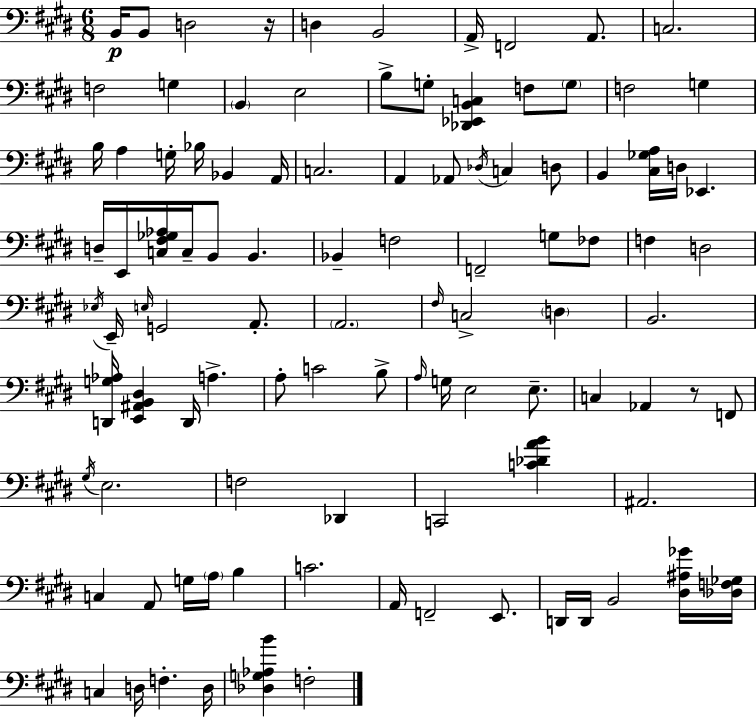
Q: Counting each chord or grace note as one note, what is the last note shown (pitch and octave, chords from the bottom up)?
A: F3